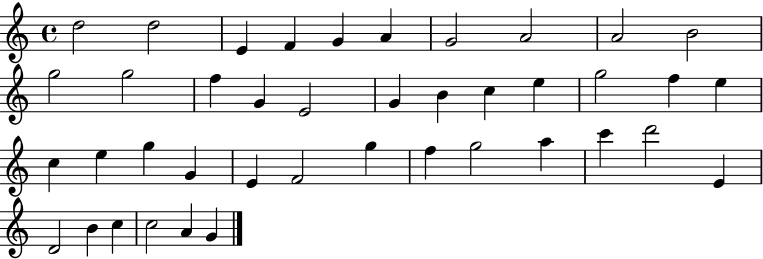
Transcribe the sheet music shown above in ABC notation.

X:1
T:
M:C
L:1/8
K:C
d4 d4 | E2 F2 G2 A2 | G4 A4 | A4 B4 |
g4 g4 | f2 G2 E4 | G2 B2 c2 e2 | g4 f2 e2 |
c2 e2 g2 G2 | E2 F4 g2 | f2 g4 a2 | c'2 d'4 E2 |
D4 B2 c2 | c4 A2 G2 |]